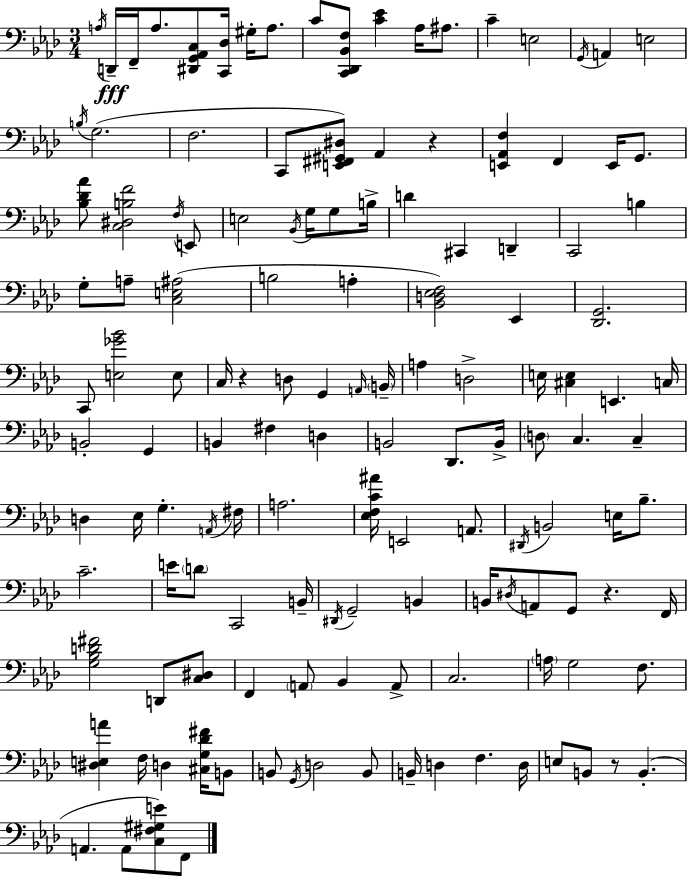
{A3/s} D2/s F2/s A3/e. [D#2,G2,Ab2,C3]/e [C2,Db3]/s G#3/s A3/e. C4/e [C2,Db2,Bb2,F3]/e [C4,Eb4]/q Ab3/s A#3/e. C4/q E3/h {G2/s} A2/q E3/h {B3/s} G3/h. F3/h. C2/e [E2,F#2,G#2,D#3]/e Ab2/q R/q [E2,Ab2,F3]/q F2/q E2/s G2/e. [Bb3,Db4,Ab4]/e [C3,D#3,B3,F4]/h {F3/s} E2/e E3/h {Bb2/s} G3/s G3/e B3/s D4/q C#2/q D2/q C2/h B3/q G3/e A3/e [C3,E3,A#3]/h B3/h A3/q [Bb2,D3,Eb3,F3]/h Eb2/q [Db2,G2]/h. C2/e [E3,Gb4,Bb4]/h E3/e C3/s R/q D3/e G2/q {A2/s} B2/s A3/q D3/h E3/s [C#3,E3]/q E2/q. C3/s B2/h G2/q B2/q F#3/q D3/q B2/h Db2/e. B2/s D3/e C3/q. C3/q D3/q Eb3/s G3/q. {A2/s} F#3/s A3/h. [Eb3,F3,C4,A#4]/s E2/h A2/e. {D#2/s} B2/h E3/s Bb3/e. C4/h. E4/s D4/e C2/h B2/s {D#2/s} G2/h B2/q B2/s {D#3/s} A2/e G2/e R/q. F2/s [G3,Bb3,D4,F#4]/h D2/e [C3,D#3]/e F2/q A2/e Bb2/q A2/e C3/h. A3/s G3/h F3/e. [D#3,E3,A4]/q F3/s D3/q [C#3,G3,Db4,F#4]/s B2/e B2/e {G2/s} D3/h B2/e B2/s D3/q F3/q. D3/s E3/e B2/e R/e B2/q. A2/q. A2/e [C3,F#3,G#3,E4]/e F2/e